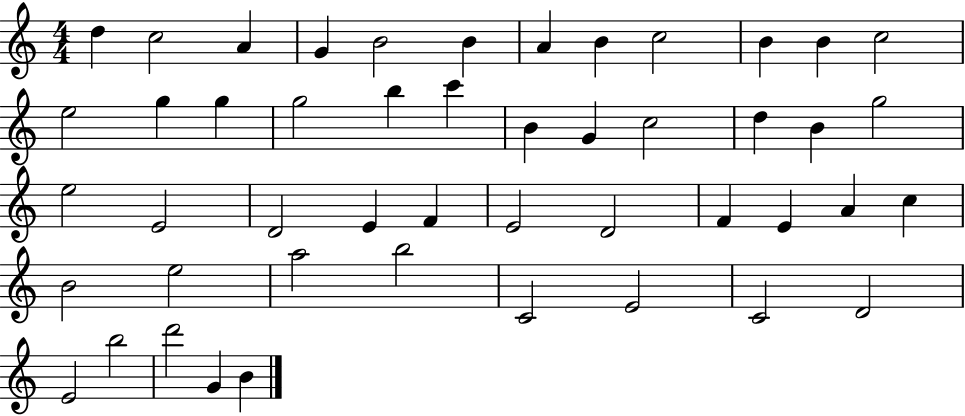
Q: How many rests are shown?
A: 0